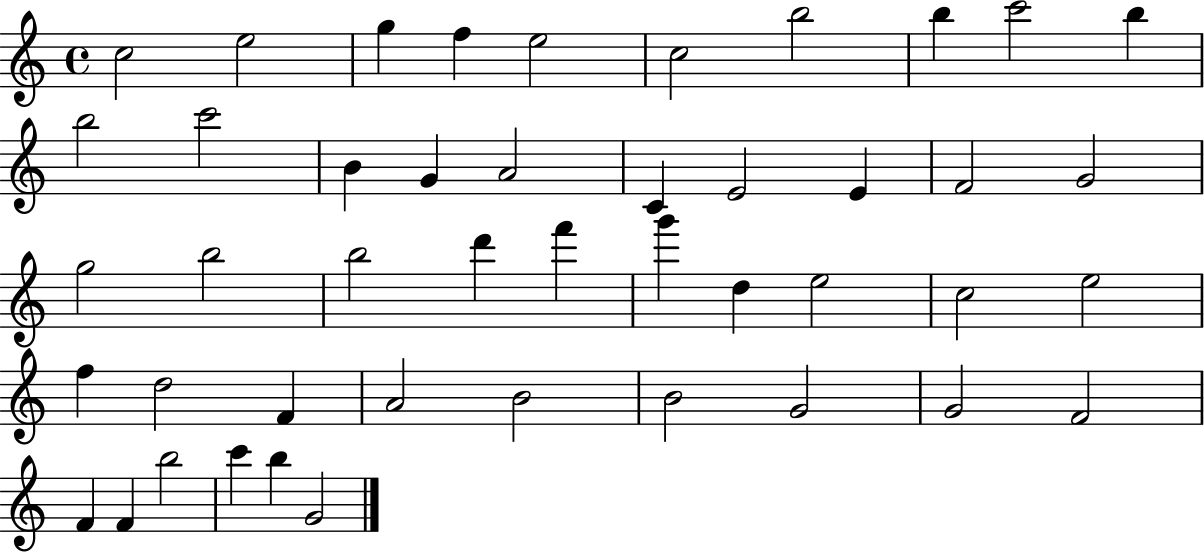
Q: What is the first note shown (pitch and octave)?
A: C5